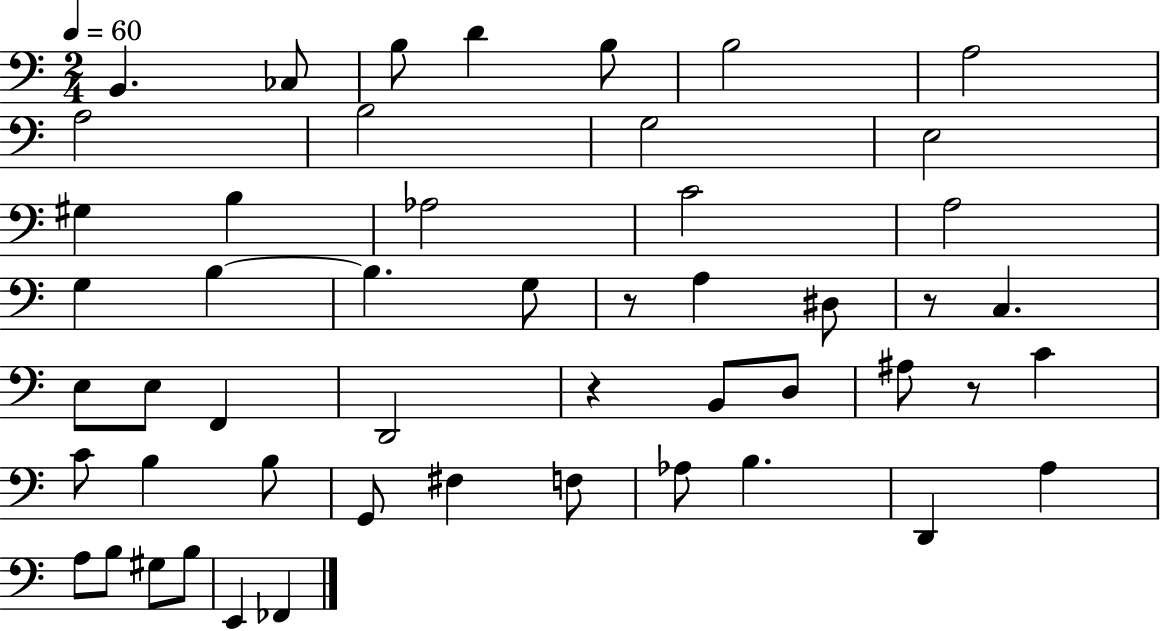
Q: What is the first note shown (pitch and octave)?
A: B2